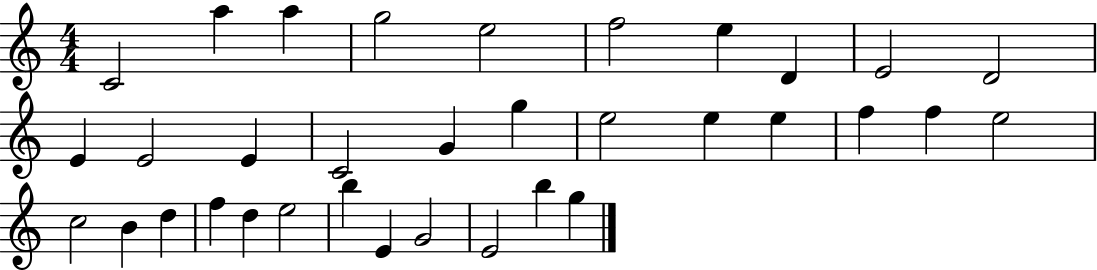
{
  \clef treble
  \numericTimeSignature
  \time 4/4
  \key c \major
  c'2 a''4 a''4 | g''2 e''2 | f''2 e''4 d'4 | e'2 d'2 | \break e'4 e'2 e'4 | c'2 g'4 g''4 | e''2 e''4 e''4 | f''4 f''4 e''2 | \break c''2 b'4 d''4 | f''4 d''4 e''2 | b''4 e'4 g'2 | e'2 b''4 g''4 | \break \bar "|."
}